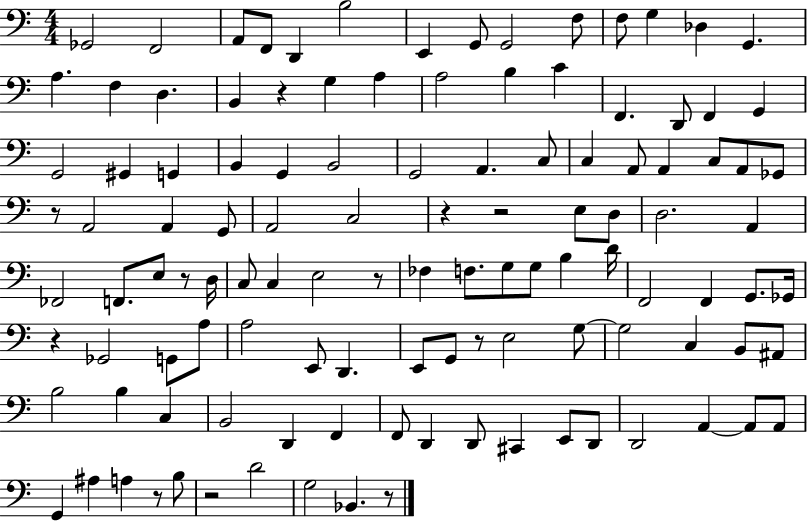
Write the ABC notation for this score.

X:1
T:
M:4/4
L:1/8
K:C clef=bass
_G,,4 F,,4 | A,, F,, D,,2 B,4 | E,,2 G,, G,,4 F, | F, G,2 _D,2 G,,3 |
A,3 F,2 D,3 | B,,2 z2 G,2 A,2 | A,4 B,2 C2 | F,,3 D,, F,,2 G,,2 |
G,,4 ^G,,2 =G,,2 | B,,2 G,,2 B,,4 | G,,4 A,,3 C, | C,2 A,, A,,2 C, A,, _G,, |
z A,,4 A,,2 G,, | A,,4 C,4 | z2 z4 E, D, | D,6 A,,2 |
_F,,4 =F,,3/2 E, z D,/2 | C, C,2 E,4 z | _F,2 =F,3/2 G, G, B,2 D/2 | F,,4 F,,2 G,,3/2 _G,,/2 |
z2 _G,,4 =G,, A, | A,4 E,, D,,3 | E,, G,, z E,4 G,- | G,4 C,2 B,, ^A,, |
B,4 B,2 C,2 | B,,4 D,,2 F,,2 | F,, D,,2 D,, ^C,,2 E,, D,, | D,,4 A,,2- A,, A,, |
G,,2 ^A,2 =A,2 z B, | z4 D4 | G,4 _B,,3 z |]